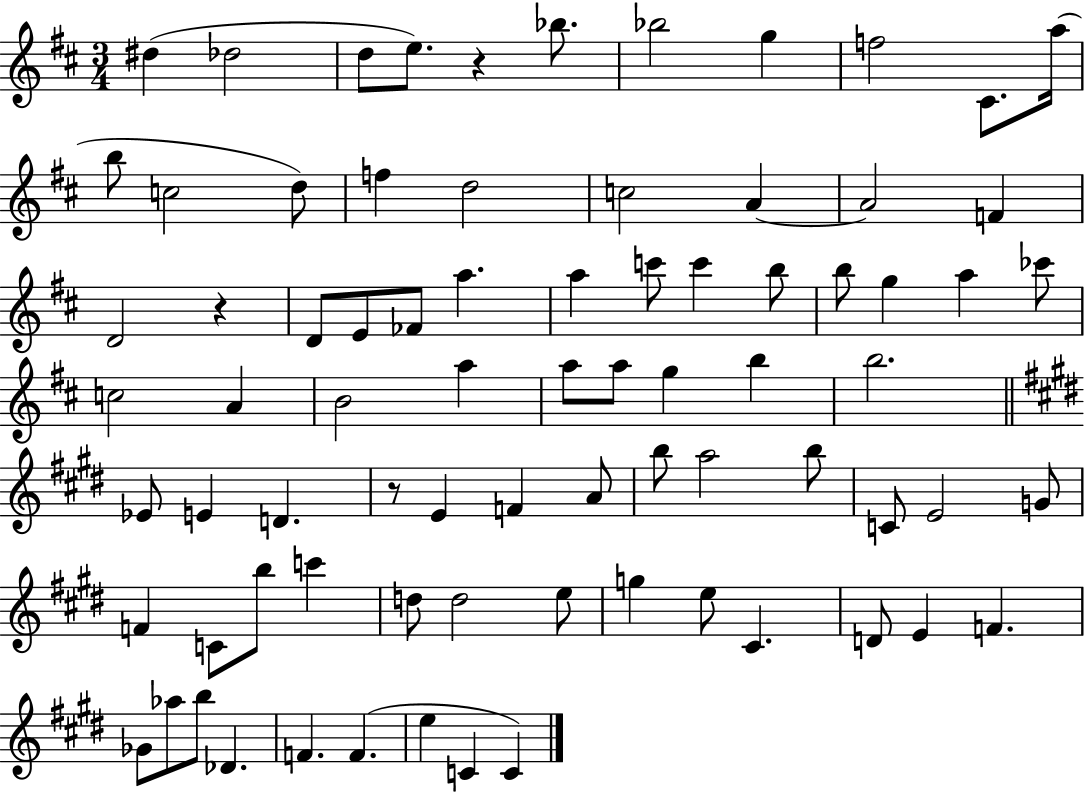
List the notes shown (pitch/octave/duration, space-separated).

D#5/q Db5/h D5/e E5/e. R/q Bb5/e. Bb5/h G5/q F5/h C#4/e. A5/s B5/e C5/h D5/e F5/q D5/h C5/h A4/q A4/h F4/q D4/h R/q D4/e E4/e Fb4/e A5/q. A5/q C6/e C6/q B5/e B5/e G5/q A5/q Cb6/e C5/h A4/q B4/h A5/q A5/e A5/e G5/q B5/q B5/h. Eb4/e E4/q D4/q. R/e E4/q F4/q A4/e B5/e A5/h B5/e C4/e E4/h G4/e F4/q C4/e B5/e C6/q D5/e D5/h E5/e G5/q E5/e C#4/q. D4/e E4/q F4/q. Gb4/e Ab5/e B5/e Db4/q. F4/q. F4/q. E5/q C4/q C4/q